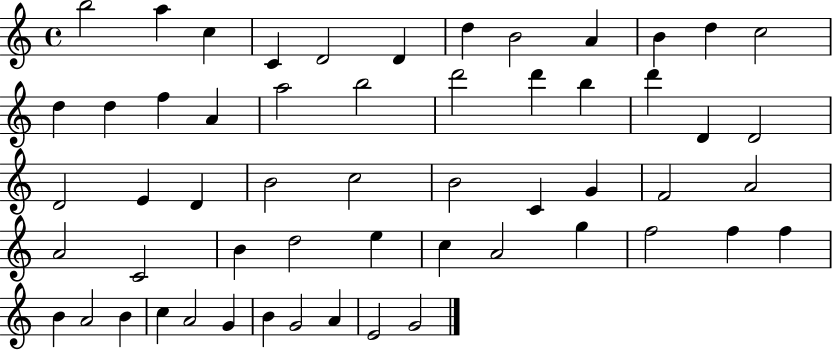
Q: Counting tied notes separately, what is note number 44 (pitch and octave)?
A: F5